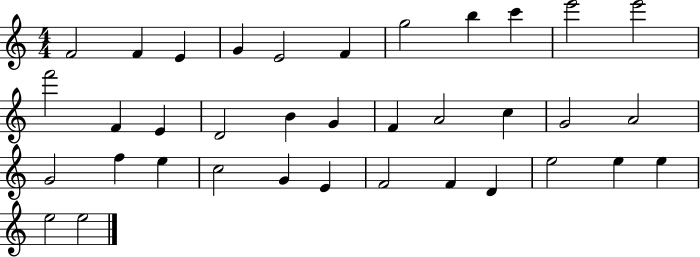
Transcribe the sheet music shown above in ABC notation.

X:1
T:
M:4/4
L:1/8
K:C
F4 F2 E2 | G2 E4 F2 | g4 b2 c'2 | e'4 e'4 |
f'4 F2 E2 | D4 B2 G2 | F2 A4 c2 | G4 A4 |
G4 f2 e2 | c4 G2 E2 | F4 F2 D2 | e4 e2 e2 |
e4 e4 |]